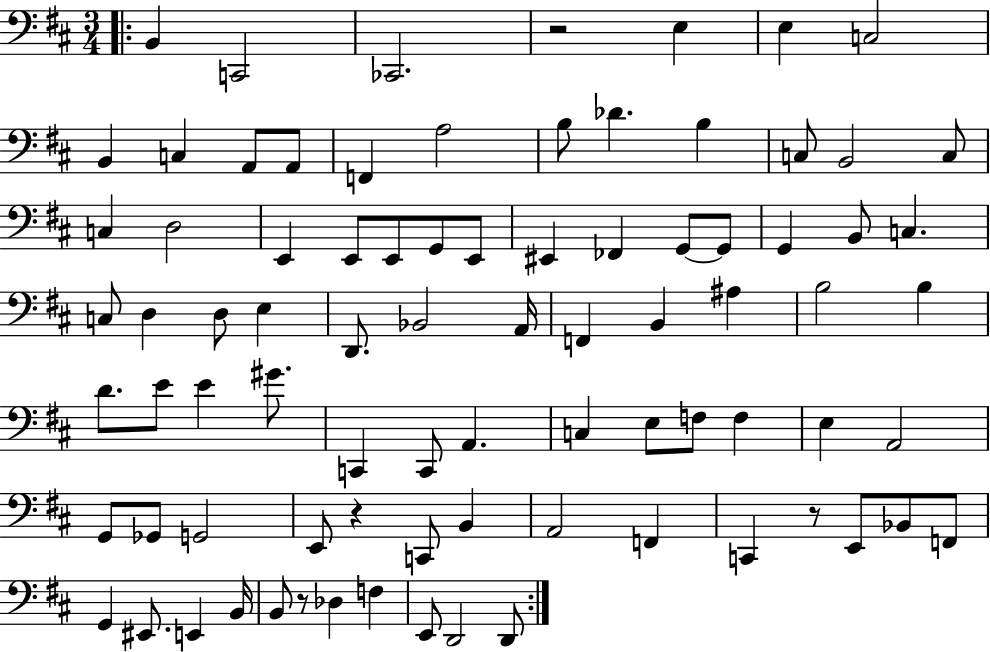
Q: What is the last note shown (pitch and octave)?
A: D2